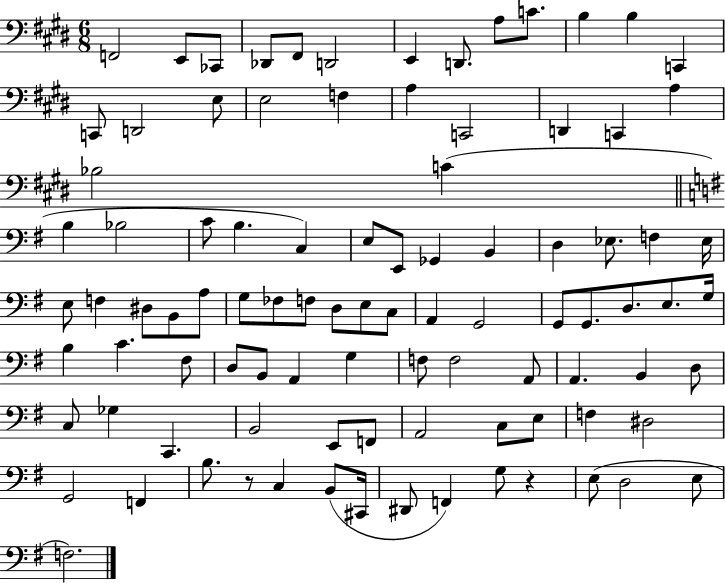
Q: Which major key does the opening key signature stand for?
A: E major